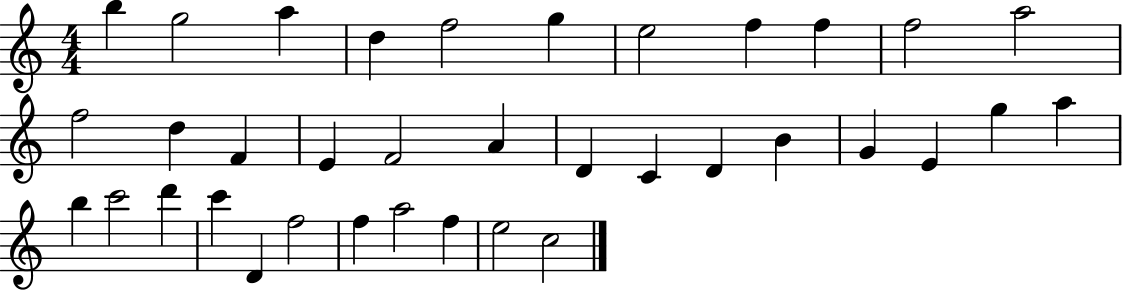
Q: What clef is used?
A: treble